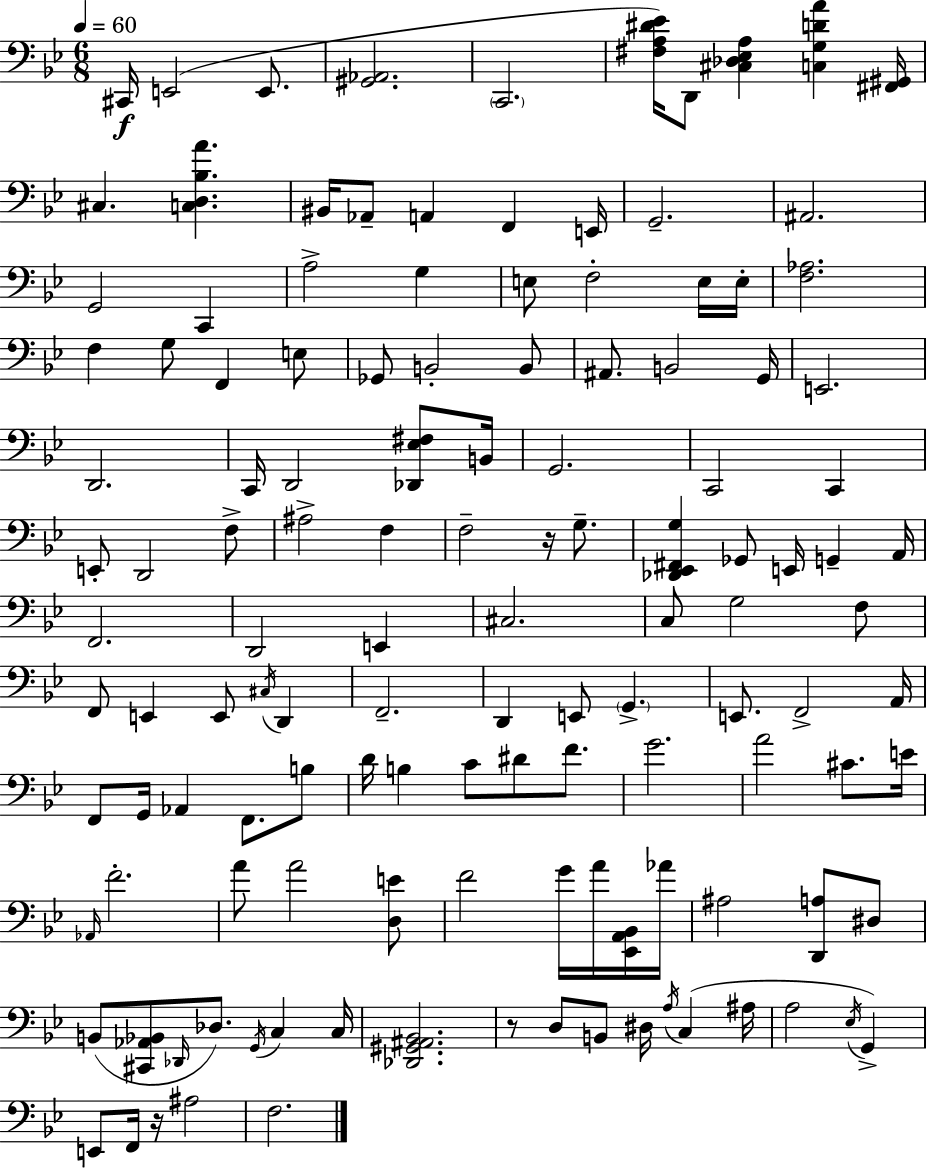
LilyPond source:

{
  \clef bass
  \numericTimeSignature
  \time 6/8
  \key g \minor
  \tempo 4 = 60
  cis,16\f e,2( e,8. | <gis, aes,>2. | \parenthesize c,2. | <fis a dis' ees'>16) d,8 <cis des ees a>4 <c g d' a'>4 <fis, gis,>16 | \break cis4. <c d bes a'>4. | bis,16 aes,8-- a,4 f,4 e,16 | g,2.-- | ais,2. | \break g,2 c,4 | a2-> g4 | e8 f2-. e16 e16-. | <f aes>2. | \break f4 g8 f,4 e8 | ges,8 b,2-. b,8 | ais,8. b,2 g,16 | e,2. | \break d,2. | c,16 d,2 <des, ees fis>8 b,16 | g,2. | c,2 c,4 | \break e,8-. d,2 f8-> | ais2-> f4 | f2-- r16 g8.-- | <des, ees, fis, g>4 ges,8 e,16 g,4-- a,16 | \break f,2. | d,2 e,4 | cis2. | c8 g2 f8 | \break f,8 e,4 e,8 \acciaccatura { cis16 } d,4 | f,2.-- | d,4 e,8 \parenthesize g,4.-> | e,8. f,2-> a,16 | \break f,8 g,16 aes,4 f,8. b8 | d'16 b4 c'8 dis'8 f'8. | g'2. | a'2 cis'8. e'16 | \break \grace { aes,16 } f'2.-. | a'8 a'2 <d e'>8 | f'2 g'16 a'16 <ees, a, bes,>16 aes'16 | ais2 <d, a>8 dis8 | \break b,8( <cis, aes, bes,>8 \grace { des,16 } des8.) \acciaccatura { g,16 } c4 c16 | <des, gis, ais, bes,>2. | r8 d8 b,8 dis16 \acciaccatura { a16 } c4( ais16 | a2 \acciaccatura { ees16 } g,4->) | \break e,8 f,16 r16 ais2 | f2. | \bar "|."
}